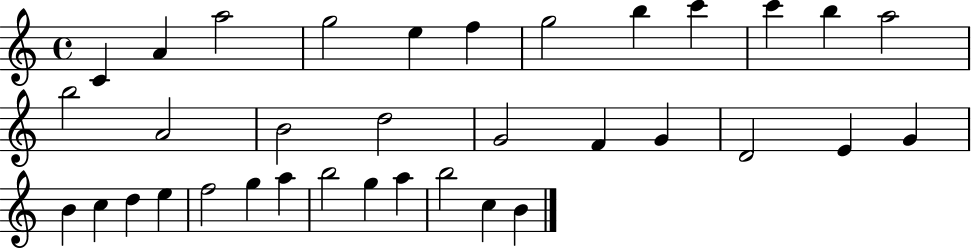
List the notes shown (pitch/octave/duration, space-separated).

C4/q A4/q A5/h G5/h E5/q F5/q G5/h B5/q C6/q C6/q B5/q A5/h B5/h A4/h B4/h D5/h G4/h F4/q G4/q D4/h E4/q G4/q B4/q C5/q D5/q E5/q F5/h G5/q A5/q B5/h G5/q A5/q B5/h C5/q B4/q